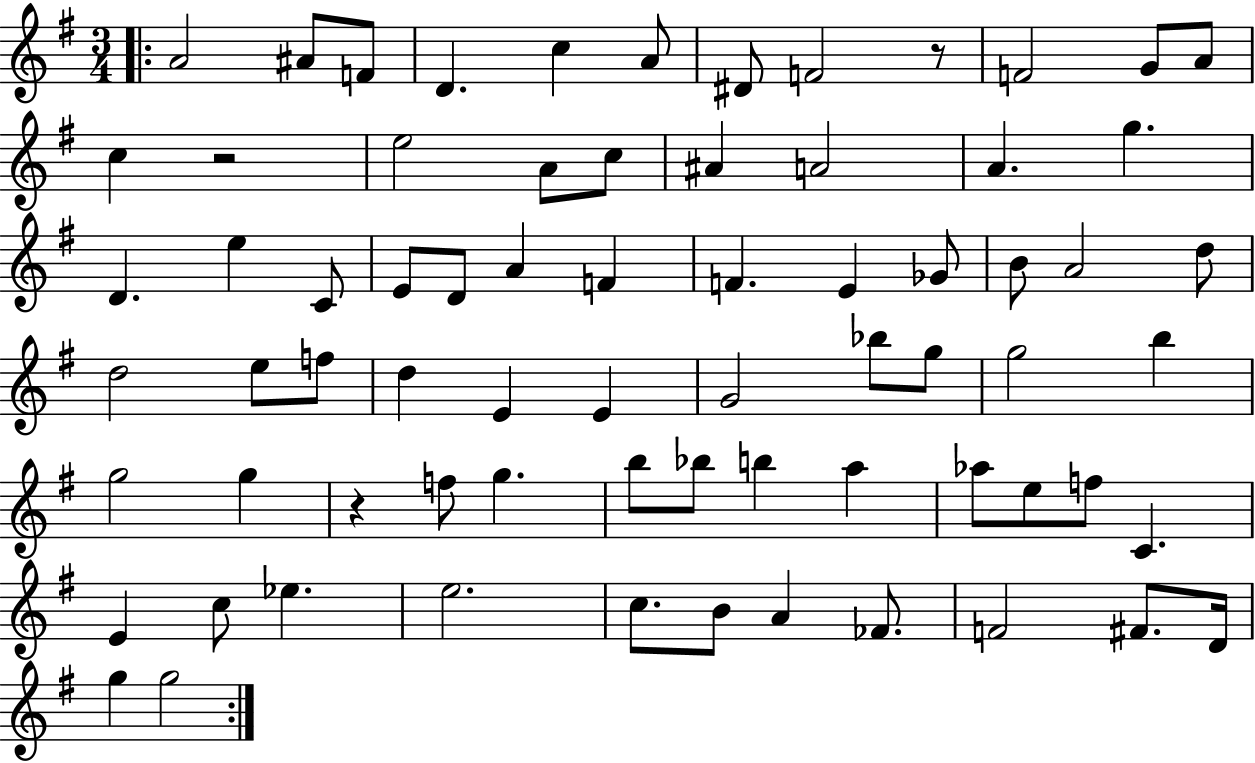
A4/h A#4/e F4/e D4/q. C5/q A4/e D#4/e F4/h R/e F4/h G4/e A4/e C5/q R/h E5/h A4/e C5/e A#4/q A4/h A4/q. G5/q. D4/q. E5/q C4/e E4/e D4/e A4/q F4/q F4/q. E4/q Gb4/e B4/e A4/h D5/e D5/h E5/e F5/e D5/q E4/q E4/q G4/h Bb5/e G5/e G5/h B5/q G5/h G5/q R/q F5/e G5/q. B5/e Bb5/e B5/q A5/q Ab5/e E5/e F5/e C4/q. E4/q C5/e Eb5/q. E5/h. C5/e. B4/e A4/q Fb4/e. F4/h F#4/e. D4/s G5/q G5/h